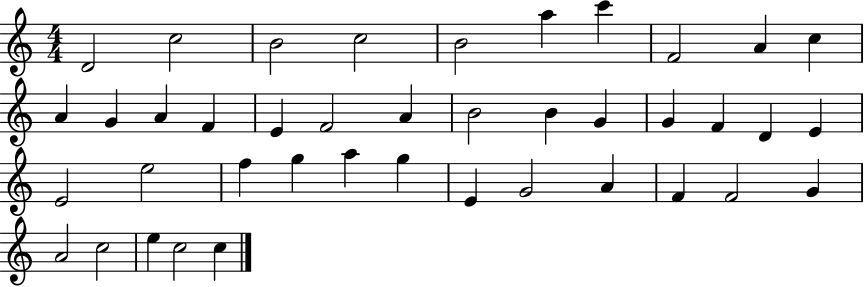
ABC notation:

X:1
T:
M:4/4
L:1/8
K:C
D4 c4 | B4 c4 | B4 a2 c'2 | F4 A2 c2 |
A2 G2 A2 F2 | E2 F4 A2 | B4 B2 G2 | G2 F2 D2 E2 |
E4 e4 | f2 g2 a2 g2 | E2 G4 A2 | F2 F4 G2 |
A4 c4 | e2 c4 c2 |]